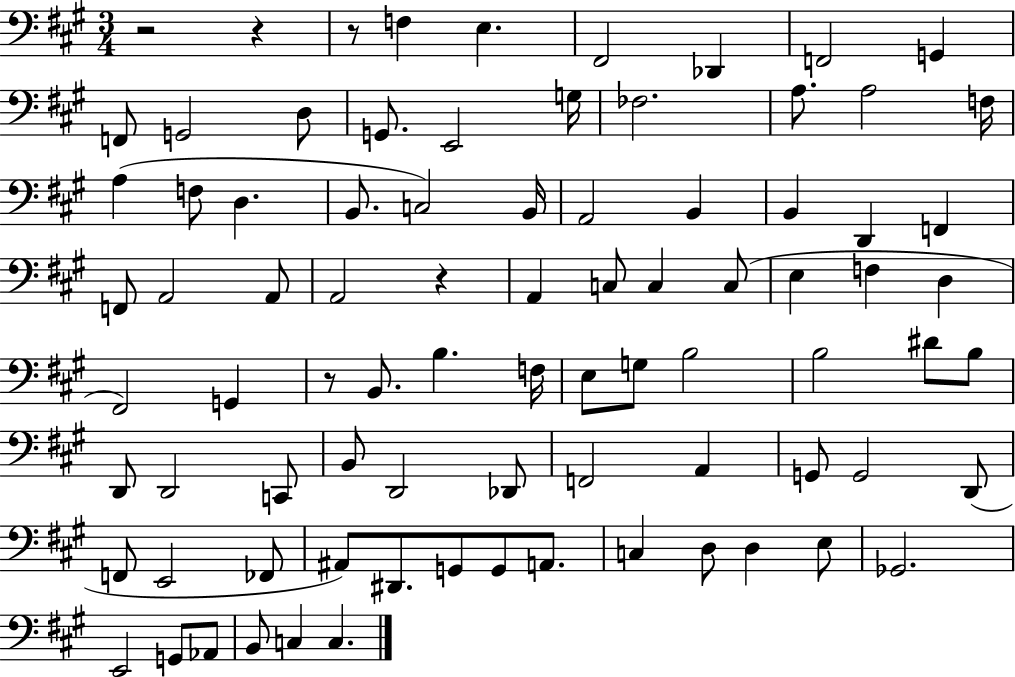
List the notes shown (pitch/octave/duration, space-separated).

R/h R/q R/e F3/q E3/q. F#2/h Db2/q F2/h G2/q F2/e G2/h D3/e G2/e. E2/h G3/s Fb3/h. A3/e. A3/h F3/s A3/q F3/e D3/q. B2/e. C3/h B2/s A2/h B2/q B2/q D2/q F2/q F2/e A2/h A2/e A2/h R/q A2/q C3/e C3/q C3/e E3/q F3/q D3/q F#2/h G2/q R/e B2/e. B3/q. F3/s E3/e G3/e B3/h B3/h D#4/e B3/e D2/e D2/h C2/e B2/e D2/h Db2/e F2/h A2/q G2/e G2/h D2/e F2/e E2/h Fb2/e A#2/e D#2/e. G2/e G2/e A2/e. C3/q D3/e D3/q E3/e Gb2/h. E2/h G2/e Ab2/e B2/e C3/q C3/q.